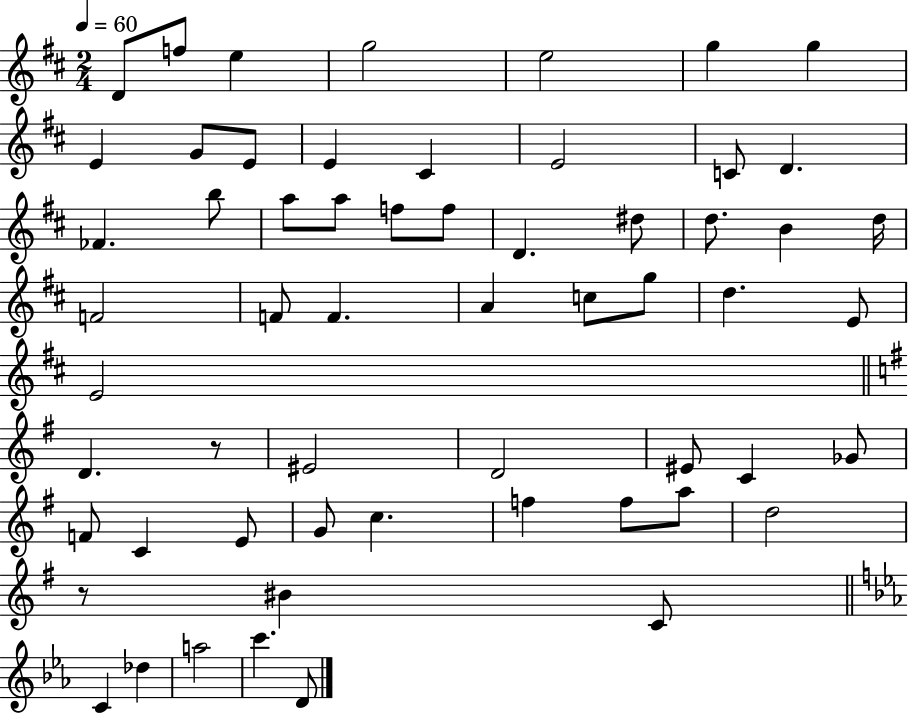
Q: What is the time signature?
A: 2/4